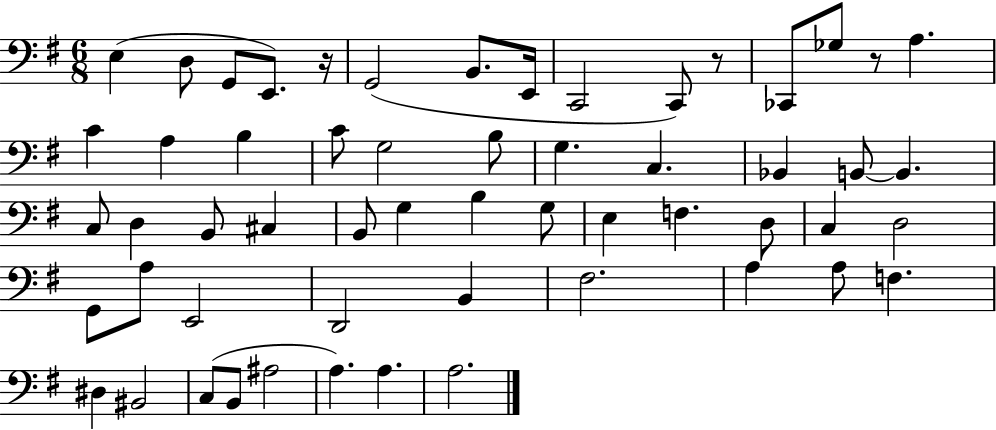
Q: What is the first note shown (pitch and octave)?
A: E3